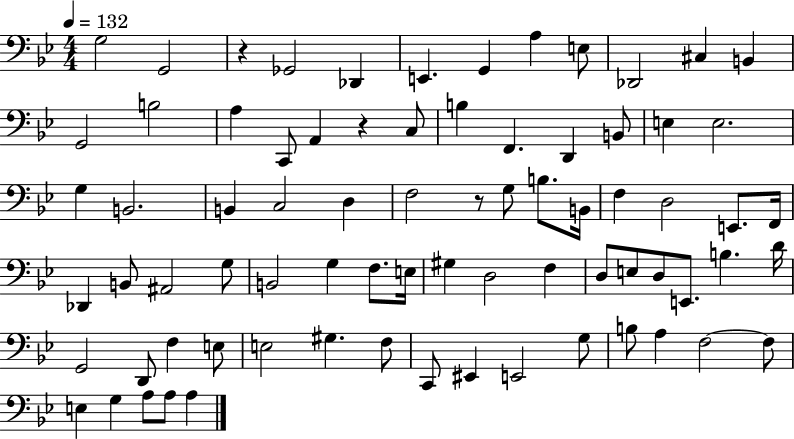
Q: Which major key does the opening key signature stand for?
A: Bb major